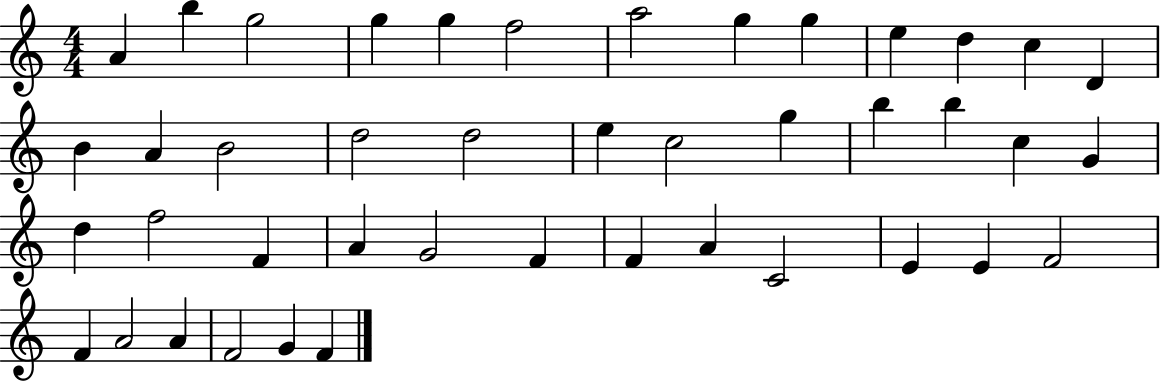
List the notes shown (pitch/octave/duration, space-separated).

A4/q B5/q G5/h G5/q G5/q F5/h A5/h G5/q G5/q E5/q D5/q C5/q D4/q B4/q A4/q B4/h D5/h D5/h E5/q C5/h G5/q B5/q B5/q C5/q G4/q D5/q F5/h F4/q A4/q G4/h F4/q F4/q A4/q C4/h E4/q E4/q F4/h F4/q A4/h A4/q F4/h G4/q F4/q